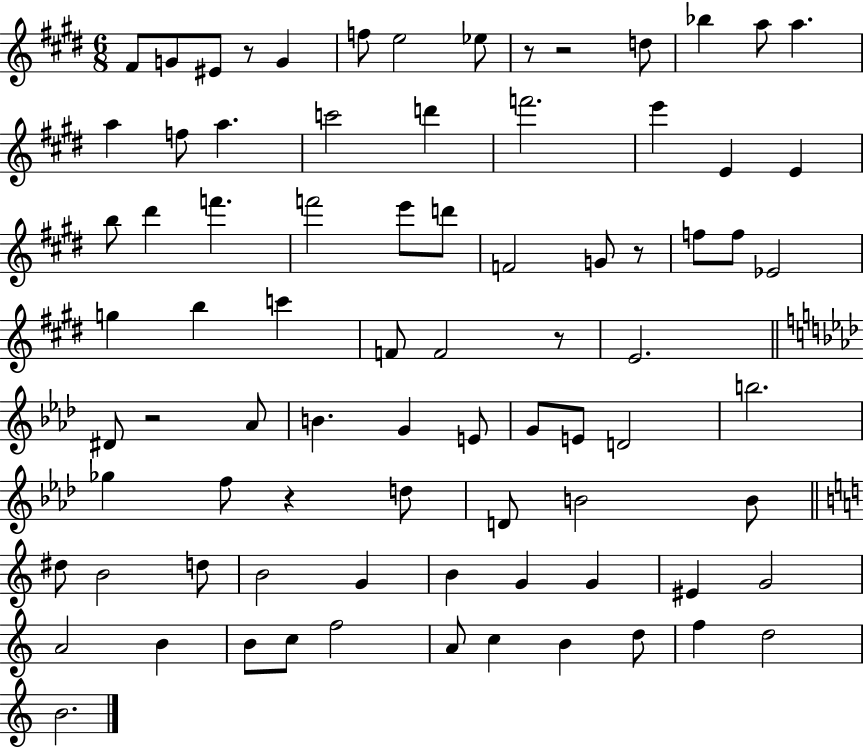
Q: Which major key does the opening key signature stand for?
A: E major